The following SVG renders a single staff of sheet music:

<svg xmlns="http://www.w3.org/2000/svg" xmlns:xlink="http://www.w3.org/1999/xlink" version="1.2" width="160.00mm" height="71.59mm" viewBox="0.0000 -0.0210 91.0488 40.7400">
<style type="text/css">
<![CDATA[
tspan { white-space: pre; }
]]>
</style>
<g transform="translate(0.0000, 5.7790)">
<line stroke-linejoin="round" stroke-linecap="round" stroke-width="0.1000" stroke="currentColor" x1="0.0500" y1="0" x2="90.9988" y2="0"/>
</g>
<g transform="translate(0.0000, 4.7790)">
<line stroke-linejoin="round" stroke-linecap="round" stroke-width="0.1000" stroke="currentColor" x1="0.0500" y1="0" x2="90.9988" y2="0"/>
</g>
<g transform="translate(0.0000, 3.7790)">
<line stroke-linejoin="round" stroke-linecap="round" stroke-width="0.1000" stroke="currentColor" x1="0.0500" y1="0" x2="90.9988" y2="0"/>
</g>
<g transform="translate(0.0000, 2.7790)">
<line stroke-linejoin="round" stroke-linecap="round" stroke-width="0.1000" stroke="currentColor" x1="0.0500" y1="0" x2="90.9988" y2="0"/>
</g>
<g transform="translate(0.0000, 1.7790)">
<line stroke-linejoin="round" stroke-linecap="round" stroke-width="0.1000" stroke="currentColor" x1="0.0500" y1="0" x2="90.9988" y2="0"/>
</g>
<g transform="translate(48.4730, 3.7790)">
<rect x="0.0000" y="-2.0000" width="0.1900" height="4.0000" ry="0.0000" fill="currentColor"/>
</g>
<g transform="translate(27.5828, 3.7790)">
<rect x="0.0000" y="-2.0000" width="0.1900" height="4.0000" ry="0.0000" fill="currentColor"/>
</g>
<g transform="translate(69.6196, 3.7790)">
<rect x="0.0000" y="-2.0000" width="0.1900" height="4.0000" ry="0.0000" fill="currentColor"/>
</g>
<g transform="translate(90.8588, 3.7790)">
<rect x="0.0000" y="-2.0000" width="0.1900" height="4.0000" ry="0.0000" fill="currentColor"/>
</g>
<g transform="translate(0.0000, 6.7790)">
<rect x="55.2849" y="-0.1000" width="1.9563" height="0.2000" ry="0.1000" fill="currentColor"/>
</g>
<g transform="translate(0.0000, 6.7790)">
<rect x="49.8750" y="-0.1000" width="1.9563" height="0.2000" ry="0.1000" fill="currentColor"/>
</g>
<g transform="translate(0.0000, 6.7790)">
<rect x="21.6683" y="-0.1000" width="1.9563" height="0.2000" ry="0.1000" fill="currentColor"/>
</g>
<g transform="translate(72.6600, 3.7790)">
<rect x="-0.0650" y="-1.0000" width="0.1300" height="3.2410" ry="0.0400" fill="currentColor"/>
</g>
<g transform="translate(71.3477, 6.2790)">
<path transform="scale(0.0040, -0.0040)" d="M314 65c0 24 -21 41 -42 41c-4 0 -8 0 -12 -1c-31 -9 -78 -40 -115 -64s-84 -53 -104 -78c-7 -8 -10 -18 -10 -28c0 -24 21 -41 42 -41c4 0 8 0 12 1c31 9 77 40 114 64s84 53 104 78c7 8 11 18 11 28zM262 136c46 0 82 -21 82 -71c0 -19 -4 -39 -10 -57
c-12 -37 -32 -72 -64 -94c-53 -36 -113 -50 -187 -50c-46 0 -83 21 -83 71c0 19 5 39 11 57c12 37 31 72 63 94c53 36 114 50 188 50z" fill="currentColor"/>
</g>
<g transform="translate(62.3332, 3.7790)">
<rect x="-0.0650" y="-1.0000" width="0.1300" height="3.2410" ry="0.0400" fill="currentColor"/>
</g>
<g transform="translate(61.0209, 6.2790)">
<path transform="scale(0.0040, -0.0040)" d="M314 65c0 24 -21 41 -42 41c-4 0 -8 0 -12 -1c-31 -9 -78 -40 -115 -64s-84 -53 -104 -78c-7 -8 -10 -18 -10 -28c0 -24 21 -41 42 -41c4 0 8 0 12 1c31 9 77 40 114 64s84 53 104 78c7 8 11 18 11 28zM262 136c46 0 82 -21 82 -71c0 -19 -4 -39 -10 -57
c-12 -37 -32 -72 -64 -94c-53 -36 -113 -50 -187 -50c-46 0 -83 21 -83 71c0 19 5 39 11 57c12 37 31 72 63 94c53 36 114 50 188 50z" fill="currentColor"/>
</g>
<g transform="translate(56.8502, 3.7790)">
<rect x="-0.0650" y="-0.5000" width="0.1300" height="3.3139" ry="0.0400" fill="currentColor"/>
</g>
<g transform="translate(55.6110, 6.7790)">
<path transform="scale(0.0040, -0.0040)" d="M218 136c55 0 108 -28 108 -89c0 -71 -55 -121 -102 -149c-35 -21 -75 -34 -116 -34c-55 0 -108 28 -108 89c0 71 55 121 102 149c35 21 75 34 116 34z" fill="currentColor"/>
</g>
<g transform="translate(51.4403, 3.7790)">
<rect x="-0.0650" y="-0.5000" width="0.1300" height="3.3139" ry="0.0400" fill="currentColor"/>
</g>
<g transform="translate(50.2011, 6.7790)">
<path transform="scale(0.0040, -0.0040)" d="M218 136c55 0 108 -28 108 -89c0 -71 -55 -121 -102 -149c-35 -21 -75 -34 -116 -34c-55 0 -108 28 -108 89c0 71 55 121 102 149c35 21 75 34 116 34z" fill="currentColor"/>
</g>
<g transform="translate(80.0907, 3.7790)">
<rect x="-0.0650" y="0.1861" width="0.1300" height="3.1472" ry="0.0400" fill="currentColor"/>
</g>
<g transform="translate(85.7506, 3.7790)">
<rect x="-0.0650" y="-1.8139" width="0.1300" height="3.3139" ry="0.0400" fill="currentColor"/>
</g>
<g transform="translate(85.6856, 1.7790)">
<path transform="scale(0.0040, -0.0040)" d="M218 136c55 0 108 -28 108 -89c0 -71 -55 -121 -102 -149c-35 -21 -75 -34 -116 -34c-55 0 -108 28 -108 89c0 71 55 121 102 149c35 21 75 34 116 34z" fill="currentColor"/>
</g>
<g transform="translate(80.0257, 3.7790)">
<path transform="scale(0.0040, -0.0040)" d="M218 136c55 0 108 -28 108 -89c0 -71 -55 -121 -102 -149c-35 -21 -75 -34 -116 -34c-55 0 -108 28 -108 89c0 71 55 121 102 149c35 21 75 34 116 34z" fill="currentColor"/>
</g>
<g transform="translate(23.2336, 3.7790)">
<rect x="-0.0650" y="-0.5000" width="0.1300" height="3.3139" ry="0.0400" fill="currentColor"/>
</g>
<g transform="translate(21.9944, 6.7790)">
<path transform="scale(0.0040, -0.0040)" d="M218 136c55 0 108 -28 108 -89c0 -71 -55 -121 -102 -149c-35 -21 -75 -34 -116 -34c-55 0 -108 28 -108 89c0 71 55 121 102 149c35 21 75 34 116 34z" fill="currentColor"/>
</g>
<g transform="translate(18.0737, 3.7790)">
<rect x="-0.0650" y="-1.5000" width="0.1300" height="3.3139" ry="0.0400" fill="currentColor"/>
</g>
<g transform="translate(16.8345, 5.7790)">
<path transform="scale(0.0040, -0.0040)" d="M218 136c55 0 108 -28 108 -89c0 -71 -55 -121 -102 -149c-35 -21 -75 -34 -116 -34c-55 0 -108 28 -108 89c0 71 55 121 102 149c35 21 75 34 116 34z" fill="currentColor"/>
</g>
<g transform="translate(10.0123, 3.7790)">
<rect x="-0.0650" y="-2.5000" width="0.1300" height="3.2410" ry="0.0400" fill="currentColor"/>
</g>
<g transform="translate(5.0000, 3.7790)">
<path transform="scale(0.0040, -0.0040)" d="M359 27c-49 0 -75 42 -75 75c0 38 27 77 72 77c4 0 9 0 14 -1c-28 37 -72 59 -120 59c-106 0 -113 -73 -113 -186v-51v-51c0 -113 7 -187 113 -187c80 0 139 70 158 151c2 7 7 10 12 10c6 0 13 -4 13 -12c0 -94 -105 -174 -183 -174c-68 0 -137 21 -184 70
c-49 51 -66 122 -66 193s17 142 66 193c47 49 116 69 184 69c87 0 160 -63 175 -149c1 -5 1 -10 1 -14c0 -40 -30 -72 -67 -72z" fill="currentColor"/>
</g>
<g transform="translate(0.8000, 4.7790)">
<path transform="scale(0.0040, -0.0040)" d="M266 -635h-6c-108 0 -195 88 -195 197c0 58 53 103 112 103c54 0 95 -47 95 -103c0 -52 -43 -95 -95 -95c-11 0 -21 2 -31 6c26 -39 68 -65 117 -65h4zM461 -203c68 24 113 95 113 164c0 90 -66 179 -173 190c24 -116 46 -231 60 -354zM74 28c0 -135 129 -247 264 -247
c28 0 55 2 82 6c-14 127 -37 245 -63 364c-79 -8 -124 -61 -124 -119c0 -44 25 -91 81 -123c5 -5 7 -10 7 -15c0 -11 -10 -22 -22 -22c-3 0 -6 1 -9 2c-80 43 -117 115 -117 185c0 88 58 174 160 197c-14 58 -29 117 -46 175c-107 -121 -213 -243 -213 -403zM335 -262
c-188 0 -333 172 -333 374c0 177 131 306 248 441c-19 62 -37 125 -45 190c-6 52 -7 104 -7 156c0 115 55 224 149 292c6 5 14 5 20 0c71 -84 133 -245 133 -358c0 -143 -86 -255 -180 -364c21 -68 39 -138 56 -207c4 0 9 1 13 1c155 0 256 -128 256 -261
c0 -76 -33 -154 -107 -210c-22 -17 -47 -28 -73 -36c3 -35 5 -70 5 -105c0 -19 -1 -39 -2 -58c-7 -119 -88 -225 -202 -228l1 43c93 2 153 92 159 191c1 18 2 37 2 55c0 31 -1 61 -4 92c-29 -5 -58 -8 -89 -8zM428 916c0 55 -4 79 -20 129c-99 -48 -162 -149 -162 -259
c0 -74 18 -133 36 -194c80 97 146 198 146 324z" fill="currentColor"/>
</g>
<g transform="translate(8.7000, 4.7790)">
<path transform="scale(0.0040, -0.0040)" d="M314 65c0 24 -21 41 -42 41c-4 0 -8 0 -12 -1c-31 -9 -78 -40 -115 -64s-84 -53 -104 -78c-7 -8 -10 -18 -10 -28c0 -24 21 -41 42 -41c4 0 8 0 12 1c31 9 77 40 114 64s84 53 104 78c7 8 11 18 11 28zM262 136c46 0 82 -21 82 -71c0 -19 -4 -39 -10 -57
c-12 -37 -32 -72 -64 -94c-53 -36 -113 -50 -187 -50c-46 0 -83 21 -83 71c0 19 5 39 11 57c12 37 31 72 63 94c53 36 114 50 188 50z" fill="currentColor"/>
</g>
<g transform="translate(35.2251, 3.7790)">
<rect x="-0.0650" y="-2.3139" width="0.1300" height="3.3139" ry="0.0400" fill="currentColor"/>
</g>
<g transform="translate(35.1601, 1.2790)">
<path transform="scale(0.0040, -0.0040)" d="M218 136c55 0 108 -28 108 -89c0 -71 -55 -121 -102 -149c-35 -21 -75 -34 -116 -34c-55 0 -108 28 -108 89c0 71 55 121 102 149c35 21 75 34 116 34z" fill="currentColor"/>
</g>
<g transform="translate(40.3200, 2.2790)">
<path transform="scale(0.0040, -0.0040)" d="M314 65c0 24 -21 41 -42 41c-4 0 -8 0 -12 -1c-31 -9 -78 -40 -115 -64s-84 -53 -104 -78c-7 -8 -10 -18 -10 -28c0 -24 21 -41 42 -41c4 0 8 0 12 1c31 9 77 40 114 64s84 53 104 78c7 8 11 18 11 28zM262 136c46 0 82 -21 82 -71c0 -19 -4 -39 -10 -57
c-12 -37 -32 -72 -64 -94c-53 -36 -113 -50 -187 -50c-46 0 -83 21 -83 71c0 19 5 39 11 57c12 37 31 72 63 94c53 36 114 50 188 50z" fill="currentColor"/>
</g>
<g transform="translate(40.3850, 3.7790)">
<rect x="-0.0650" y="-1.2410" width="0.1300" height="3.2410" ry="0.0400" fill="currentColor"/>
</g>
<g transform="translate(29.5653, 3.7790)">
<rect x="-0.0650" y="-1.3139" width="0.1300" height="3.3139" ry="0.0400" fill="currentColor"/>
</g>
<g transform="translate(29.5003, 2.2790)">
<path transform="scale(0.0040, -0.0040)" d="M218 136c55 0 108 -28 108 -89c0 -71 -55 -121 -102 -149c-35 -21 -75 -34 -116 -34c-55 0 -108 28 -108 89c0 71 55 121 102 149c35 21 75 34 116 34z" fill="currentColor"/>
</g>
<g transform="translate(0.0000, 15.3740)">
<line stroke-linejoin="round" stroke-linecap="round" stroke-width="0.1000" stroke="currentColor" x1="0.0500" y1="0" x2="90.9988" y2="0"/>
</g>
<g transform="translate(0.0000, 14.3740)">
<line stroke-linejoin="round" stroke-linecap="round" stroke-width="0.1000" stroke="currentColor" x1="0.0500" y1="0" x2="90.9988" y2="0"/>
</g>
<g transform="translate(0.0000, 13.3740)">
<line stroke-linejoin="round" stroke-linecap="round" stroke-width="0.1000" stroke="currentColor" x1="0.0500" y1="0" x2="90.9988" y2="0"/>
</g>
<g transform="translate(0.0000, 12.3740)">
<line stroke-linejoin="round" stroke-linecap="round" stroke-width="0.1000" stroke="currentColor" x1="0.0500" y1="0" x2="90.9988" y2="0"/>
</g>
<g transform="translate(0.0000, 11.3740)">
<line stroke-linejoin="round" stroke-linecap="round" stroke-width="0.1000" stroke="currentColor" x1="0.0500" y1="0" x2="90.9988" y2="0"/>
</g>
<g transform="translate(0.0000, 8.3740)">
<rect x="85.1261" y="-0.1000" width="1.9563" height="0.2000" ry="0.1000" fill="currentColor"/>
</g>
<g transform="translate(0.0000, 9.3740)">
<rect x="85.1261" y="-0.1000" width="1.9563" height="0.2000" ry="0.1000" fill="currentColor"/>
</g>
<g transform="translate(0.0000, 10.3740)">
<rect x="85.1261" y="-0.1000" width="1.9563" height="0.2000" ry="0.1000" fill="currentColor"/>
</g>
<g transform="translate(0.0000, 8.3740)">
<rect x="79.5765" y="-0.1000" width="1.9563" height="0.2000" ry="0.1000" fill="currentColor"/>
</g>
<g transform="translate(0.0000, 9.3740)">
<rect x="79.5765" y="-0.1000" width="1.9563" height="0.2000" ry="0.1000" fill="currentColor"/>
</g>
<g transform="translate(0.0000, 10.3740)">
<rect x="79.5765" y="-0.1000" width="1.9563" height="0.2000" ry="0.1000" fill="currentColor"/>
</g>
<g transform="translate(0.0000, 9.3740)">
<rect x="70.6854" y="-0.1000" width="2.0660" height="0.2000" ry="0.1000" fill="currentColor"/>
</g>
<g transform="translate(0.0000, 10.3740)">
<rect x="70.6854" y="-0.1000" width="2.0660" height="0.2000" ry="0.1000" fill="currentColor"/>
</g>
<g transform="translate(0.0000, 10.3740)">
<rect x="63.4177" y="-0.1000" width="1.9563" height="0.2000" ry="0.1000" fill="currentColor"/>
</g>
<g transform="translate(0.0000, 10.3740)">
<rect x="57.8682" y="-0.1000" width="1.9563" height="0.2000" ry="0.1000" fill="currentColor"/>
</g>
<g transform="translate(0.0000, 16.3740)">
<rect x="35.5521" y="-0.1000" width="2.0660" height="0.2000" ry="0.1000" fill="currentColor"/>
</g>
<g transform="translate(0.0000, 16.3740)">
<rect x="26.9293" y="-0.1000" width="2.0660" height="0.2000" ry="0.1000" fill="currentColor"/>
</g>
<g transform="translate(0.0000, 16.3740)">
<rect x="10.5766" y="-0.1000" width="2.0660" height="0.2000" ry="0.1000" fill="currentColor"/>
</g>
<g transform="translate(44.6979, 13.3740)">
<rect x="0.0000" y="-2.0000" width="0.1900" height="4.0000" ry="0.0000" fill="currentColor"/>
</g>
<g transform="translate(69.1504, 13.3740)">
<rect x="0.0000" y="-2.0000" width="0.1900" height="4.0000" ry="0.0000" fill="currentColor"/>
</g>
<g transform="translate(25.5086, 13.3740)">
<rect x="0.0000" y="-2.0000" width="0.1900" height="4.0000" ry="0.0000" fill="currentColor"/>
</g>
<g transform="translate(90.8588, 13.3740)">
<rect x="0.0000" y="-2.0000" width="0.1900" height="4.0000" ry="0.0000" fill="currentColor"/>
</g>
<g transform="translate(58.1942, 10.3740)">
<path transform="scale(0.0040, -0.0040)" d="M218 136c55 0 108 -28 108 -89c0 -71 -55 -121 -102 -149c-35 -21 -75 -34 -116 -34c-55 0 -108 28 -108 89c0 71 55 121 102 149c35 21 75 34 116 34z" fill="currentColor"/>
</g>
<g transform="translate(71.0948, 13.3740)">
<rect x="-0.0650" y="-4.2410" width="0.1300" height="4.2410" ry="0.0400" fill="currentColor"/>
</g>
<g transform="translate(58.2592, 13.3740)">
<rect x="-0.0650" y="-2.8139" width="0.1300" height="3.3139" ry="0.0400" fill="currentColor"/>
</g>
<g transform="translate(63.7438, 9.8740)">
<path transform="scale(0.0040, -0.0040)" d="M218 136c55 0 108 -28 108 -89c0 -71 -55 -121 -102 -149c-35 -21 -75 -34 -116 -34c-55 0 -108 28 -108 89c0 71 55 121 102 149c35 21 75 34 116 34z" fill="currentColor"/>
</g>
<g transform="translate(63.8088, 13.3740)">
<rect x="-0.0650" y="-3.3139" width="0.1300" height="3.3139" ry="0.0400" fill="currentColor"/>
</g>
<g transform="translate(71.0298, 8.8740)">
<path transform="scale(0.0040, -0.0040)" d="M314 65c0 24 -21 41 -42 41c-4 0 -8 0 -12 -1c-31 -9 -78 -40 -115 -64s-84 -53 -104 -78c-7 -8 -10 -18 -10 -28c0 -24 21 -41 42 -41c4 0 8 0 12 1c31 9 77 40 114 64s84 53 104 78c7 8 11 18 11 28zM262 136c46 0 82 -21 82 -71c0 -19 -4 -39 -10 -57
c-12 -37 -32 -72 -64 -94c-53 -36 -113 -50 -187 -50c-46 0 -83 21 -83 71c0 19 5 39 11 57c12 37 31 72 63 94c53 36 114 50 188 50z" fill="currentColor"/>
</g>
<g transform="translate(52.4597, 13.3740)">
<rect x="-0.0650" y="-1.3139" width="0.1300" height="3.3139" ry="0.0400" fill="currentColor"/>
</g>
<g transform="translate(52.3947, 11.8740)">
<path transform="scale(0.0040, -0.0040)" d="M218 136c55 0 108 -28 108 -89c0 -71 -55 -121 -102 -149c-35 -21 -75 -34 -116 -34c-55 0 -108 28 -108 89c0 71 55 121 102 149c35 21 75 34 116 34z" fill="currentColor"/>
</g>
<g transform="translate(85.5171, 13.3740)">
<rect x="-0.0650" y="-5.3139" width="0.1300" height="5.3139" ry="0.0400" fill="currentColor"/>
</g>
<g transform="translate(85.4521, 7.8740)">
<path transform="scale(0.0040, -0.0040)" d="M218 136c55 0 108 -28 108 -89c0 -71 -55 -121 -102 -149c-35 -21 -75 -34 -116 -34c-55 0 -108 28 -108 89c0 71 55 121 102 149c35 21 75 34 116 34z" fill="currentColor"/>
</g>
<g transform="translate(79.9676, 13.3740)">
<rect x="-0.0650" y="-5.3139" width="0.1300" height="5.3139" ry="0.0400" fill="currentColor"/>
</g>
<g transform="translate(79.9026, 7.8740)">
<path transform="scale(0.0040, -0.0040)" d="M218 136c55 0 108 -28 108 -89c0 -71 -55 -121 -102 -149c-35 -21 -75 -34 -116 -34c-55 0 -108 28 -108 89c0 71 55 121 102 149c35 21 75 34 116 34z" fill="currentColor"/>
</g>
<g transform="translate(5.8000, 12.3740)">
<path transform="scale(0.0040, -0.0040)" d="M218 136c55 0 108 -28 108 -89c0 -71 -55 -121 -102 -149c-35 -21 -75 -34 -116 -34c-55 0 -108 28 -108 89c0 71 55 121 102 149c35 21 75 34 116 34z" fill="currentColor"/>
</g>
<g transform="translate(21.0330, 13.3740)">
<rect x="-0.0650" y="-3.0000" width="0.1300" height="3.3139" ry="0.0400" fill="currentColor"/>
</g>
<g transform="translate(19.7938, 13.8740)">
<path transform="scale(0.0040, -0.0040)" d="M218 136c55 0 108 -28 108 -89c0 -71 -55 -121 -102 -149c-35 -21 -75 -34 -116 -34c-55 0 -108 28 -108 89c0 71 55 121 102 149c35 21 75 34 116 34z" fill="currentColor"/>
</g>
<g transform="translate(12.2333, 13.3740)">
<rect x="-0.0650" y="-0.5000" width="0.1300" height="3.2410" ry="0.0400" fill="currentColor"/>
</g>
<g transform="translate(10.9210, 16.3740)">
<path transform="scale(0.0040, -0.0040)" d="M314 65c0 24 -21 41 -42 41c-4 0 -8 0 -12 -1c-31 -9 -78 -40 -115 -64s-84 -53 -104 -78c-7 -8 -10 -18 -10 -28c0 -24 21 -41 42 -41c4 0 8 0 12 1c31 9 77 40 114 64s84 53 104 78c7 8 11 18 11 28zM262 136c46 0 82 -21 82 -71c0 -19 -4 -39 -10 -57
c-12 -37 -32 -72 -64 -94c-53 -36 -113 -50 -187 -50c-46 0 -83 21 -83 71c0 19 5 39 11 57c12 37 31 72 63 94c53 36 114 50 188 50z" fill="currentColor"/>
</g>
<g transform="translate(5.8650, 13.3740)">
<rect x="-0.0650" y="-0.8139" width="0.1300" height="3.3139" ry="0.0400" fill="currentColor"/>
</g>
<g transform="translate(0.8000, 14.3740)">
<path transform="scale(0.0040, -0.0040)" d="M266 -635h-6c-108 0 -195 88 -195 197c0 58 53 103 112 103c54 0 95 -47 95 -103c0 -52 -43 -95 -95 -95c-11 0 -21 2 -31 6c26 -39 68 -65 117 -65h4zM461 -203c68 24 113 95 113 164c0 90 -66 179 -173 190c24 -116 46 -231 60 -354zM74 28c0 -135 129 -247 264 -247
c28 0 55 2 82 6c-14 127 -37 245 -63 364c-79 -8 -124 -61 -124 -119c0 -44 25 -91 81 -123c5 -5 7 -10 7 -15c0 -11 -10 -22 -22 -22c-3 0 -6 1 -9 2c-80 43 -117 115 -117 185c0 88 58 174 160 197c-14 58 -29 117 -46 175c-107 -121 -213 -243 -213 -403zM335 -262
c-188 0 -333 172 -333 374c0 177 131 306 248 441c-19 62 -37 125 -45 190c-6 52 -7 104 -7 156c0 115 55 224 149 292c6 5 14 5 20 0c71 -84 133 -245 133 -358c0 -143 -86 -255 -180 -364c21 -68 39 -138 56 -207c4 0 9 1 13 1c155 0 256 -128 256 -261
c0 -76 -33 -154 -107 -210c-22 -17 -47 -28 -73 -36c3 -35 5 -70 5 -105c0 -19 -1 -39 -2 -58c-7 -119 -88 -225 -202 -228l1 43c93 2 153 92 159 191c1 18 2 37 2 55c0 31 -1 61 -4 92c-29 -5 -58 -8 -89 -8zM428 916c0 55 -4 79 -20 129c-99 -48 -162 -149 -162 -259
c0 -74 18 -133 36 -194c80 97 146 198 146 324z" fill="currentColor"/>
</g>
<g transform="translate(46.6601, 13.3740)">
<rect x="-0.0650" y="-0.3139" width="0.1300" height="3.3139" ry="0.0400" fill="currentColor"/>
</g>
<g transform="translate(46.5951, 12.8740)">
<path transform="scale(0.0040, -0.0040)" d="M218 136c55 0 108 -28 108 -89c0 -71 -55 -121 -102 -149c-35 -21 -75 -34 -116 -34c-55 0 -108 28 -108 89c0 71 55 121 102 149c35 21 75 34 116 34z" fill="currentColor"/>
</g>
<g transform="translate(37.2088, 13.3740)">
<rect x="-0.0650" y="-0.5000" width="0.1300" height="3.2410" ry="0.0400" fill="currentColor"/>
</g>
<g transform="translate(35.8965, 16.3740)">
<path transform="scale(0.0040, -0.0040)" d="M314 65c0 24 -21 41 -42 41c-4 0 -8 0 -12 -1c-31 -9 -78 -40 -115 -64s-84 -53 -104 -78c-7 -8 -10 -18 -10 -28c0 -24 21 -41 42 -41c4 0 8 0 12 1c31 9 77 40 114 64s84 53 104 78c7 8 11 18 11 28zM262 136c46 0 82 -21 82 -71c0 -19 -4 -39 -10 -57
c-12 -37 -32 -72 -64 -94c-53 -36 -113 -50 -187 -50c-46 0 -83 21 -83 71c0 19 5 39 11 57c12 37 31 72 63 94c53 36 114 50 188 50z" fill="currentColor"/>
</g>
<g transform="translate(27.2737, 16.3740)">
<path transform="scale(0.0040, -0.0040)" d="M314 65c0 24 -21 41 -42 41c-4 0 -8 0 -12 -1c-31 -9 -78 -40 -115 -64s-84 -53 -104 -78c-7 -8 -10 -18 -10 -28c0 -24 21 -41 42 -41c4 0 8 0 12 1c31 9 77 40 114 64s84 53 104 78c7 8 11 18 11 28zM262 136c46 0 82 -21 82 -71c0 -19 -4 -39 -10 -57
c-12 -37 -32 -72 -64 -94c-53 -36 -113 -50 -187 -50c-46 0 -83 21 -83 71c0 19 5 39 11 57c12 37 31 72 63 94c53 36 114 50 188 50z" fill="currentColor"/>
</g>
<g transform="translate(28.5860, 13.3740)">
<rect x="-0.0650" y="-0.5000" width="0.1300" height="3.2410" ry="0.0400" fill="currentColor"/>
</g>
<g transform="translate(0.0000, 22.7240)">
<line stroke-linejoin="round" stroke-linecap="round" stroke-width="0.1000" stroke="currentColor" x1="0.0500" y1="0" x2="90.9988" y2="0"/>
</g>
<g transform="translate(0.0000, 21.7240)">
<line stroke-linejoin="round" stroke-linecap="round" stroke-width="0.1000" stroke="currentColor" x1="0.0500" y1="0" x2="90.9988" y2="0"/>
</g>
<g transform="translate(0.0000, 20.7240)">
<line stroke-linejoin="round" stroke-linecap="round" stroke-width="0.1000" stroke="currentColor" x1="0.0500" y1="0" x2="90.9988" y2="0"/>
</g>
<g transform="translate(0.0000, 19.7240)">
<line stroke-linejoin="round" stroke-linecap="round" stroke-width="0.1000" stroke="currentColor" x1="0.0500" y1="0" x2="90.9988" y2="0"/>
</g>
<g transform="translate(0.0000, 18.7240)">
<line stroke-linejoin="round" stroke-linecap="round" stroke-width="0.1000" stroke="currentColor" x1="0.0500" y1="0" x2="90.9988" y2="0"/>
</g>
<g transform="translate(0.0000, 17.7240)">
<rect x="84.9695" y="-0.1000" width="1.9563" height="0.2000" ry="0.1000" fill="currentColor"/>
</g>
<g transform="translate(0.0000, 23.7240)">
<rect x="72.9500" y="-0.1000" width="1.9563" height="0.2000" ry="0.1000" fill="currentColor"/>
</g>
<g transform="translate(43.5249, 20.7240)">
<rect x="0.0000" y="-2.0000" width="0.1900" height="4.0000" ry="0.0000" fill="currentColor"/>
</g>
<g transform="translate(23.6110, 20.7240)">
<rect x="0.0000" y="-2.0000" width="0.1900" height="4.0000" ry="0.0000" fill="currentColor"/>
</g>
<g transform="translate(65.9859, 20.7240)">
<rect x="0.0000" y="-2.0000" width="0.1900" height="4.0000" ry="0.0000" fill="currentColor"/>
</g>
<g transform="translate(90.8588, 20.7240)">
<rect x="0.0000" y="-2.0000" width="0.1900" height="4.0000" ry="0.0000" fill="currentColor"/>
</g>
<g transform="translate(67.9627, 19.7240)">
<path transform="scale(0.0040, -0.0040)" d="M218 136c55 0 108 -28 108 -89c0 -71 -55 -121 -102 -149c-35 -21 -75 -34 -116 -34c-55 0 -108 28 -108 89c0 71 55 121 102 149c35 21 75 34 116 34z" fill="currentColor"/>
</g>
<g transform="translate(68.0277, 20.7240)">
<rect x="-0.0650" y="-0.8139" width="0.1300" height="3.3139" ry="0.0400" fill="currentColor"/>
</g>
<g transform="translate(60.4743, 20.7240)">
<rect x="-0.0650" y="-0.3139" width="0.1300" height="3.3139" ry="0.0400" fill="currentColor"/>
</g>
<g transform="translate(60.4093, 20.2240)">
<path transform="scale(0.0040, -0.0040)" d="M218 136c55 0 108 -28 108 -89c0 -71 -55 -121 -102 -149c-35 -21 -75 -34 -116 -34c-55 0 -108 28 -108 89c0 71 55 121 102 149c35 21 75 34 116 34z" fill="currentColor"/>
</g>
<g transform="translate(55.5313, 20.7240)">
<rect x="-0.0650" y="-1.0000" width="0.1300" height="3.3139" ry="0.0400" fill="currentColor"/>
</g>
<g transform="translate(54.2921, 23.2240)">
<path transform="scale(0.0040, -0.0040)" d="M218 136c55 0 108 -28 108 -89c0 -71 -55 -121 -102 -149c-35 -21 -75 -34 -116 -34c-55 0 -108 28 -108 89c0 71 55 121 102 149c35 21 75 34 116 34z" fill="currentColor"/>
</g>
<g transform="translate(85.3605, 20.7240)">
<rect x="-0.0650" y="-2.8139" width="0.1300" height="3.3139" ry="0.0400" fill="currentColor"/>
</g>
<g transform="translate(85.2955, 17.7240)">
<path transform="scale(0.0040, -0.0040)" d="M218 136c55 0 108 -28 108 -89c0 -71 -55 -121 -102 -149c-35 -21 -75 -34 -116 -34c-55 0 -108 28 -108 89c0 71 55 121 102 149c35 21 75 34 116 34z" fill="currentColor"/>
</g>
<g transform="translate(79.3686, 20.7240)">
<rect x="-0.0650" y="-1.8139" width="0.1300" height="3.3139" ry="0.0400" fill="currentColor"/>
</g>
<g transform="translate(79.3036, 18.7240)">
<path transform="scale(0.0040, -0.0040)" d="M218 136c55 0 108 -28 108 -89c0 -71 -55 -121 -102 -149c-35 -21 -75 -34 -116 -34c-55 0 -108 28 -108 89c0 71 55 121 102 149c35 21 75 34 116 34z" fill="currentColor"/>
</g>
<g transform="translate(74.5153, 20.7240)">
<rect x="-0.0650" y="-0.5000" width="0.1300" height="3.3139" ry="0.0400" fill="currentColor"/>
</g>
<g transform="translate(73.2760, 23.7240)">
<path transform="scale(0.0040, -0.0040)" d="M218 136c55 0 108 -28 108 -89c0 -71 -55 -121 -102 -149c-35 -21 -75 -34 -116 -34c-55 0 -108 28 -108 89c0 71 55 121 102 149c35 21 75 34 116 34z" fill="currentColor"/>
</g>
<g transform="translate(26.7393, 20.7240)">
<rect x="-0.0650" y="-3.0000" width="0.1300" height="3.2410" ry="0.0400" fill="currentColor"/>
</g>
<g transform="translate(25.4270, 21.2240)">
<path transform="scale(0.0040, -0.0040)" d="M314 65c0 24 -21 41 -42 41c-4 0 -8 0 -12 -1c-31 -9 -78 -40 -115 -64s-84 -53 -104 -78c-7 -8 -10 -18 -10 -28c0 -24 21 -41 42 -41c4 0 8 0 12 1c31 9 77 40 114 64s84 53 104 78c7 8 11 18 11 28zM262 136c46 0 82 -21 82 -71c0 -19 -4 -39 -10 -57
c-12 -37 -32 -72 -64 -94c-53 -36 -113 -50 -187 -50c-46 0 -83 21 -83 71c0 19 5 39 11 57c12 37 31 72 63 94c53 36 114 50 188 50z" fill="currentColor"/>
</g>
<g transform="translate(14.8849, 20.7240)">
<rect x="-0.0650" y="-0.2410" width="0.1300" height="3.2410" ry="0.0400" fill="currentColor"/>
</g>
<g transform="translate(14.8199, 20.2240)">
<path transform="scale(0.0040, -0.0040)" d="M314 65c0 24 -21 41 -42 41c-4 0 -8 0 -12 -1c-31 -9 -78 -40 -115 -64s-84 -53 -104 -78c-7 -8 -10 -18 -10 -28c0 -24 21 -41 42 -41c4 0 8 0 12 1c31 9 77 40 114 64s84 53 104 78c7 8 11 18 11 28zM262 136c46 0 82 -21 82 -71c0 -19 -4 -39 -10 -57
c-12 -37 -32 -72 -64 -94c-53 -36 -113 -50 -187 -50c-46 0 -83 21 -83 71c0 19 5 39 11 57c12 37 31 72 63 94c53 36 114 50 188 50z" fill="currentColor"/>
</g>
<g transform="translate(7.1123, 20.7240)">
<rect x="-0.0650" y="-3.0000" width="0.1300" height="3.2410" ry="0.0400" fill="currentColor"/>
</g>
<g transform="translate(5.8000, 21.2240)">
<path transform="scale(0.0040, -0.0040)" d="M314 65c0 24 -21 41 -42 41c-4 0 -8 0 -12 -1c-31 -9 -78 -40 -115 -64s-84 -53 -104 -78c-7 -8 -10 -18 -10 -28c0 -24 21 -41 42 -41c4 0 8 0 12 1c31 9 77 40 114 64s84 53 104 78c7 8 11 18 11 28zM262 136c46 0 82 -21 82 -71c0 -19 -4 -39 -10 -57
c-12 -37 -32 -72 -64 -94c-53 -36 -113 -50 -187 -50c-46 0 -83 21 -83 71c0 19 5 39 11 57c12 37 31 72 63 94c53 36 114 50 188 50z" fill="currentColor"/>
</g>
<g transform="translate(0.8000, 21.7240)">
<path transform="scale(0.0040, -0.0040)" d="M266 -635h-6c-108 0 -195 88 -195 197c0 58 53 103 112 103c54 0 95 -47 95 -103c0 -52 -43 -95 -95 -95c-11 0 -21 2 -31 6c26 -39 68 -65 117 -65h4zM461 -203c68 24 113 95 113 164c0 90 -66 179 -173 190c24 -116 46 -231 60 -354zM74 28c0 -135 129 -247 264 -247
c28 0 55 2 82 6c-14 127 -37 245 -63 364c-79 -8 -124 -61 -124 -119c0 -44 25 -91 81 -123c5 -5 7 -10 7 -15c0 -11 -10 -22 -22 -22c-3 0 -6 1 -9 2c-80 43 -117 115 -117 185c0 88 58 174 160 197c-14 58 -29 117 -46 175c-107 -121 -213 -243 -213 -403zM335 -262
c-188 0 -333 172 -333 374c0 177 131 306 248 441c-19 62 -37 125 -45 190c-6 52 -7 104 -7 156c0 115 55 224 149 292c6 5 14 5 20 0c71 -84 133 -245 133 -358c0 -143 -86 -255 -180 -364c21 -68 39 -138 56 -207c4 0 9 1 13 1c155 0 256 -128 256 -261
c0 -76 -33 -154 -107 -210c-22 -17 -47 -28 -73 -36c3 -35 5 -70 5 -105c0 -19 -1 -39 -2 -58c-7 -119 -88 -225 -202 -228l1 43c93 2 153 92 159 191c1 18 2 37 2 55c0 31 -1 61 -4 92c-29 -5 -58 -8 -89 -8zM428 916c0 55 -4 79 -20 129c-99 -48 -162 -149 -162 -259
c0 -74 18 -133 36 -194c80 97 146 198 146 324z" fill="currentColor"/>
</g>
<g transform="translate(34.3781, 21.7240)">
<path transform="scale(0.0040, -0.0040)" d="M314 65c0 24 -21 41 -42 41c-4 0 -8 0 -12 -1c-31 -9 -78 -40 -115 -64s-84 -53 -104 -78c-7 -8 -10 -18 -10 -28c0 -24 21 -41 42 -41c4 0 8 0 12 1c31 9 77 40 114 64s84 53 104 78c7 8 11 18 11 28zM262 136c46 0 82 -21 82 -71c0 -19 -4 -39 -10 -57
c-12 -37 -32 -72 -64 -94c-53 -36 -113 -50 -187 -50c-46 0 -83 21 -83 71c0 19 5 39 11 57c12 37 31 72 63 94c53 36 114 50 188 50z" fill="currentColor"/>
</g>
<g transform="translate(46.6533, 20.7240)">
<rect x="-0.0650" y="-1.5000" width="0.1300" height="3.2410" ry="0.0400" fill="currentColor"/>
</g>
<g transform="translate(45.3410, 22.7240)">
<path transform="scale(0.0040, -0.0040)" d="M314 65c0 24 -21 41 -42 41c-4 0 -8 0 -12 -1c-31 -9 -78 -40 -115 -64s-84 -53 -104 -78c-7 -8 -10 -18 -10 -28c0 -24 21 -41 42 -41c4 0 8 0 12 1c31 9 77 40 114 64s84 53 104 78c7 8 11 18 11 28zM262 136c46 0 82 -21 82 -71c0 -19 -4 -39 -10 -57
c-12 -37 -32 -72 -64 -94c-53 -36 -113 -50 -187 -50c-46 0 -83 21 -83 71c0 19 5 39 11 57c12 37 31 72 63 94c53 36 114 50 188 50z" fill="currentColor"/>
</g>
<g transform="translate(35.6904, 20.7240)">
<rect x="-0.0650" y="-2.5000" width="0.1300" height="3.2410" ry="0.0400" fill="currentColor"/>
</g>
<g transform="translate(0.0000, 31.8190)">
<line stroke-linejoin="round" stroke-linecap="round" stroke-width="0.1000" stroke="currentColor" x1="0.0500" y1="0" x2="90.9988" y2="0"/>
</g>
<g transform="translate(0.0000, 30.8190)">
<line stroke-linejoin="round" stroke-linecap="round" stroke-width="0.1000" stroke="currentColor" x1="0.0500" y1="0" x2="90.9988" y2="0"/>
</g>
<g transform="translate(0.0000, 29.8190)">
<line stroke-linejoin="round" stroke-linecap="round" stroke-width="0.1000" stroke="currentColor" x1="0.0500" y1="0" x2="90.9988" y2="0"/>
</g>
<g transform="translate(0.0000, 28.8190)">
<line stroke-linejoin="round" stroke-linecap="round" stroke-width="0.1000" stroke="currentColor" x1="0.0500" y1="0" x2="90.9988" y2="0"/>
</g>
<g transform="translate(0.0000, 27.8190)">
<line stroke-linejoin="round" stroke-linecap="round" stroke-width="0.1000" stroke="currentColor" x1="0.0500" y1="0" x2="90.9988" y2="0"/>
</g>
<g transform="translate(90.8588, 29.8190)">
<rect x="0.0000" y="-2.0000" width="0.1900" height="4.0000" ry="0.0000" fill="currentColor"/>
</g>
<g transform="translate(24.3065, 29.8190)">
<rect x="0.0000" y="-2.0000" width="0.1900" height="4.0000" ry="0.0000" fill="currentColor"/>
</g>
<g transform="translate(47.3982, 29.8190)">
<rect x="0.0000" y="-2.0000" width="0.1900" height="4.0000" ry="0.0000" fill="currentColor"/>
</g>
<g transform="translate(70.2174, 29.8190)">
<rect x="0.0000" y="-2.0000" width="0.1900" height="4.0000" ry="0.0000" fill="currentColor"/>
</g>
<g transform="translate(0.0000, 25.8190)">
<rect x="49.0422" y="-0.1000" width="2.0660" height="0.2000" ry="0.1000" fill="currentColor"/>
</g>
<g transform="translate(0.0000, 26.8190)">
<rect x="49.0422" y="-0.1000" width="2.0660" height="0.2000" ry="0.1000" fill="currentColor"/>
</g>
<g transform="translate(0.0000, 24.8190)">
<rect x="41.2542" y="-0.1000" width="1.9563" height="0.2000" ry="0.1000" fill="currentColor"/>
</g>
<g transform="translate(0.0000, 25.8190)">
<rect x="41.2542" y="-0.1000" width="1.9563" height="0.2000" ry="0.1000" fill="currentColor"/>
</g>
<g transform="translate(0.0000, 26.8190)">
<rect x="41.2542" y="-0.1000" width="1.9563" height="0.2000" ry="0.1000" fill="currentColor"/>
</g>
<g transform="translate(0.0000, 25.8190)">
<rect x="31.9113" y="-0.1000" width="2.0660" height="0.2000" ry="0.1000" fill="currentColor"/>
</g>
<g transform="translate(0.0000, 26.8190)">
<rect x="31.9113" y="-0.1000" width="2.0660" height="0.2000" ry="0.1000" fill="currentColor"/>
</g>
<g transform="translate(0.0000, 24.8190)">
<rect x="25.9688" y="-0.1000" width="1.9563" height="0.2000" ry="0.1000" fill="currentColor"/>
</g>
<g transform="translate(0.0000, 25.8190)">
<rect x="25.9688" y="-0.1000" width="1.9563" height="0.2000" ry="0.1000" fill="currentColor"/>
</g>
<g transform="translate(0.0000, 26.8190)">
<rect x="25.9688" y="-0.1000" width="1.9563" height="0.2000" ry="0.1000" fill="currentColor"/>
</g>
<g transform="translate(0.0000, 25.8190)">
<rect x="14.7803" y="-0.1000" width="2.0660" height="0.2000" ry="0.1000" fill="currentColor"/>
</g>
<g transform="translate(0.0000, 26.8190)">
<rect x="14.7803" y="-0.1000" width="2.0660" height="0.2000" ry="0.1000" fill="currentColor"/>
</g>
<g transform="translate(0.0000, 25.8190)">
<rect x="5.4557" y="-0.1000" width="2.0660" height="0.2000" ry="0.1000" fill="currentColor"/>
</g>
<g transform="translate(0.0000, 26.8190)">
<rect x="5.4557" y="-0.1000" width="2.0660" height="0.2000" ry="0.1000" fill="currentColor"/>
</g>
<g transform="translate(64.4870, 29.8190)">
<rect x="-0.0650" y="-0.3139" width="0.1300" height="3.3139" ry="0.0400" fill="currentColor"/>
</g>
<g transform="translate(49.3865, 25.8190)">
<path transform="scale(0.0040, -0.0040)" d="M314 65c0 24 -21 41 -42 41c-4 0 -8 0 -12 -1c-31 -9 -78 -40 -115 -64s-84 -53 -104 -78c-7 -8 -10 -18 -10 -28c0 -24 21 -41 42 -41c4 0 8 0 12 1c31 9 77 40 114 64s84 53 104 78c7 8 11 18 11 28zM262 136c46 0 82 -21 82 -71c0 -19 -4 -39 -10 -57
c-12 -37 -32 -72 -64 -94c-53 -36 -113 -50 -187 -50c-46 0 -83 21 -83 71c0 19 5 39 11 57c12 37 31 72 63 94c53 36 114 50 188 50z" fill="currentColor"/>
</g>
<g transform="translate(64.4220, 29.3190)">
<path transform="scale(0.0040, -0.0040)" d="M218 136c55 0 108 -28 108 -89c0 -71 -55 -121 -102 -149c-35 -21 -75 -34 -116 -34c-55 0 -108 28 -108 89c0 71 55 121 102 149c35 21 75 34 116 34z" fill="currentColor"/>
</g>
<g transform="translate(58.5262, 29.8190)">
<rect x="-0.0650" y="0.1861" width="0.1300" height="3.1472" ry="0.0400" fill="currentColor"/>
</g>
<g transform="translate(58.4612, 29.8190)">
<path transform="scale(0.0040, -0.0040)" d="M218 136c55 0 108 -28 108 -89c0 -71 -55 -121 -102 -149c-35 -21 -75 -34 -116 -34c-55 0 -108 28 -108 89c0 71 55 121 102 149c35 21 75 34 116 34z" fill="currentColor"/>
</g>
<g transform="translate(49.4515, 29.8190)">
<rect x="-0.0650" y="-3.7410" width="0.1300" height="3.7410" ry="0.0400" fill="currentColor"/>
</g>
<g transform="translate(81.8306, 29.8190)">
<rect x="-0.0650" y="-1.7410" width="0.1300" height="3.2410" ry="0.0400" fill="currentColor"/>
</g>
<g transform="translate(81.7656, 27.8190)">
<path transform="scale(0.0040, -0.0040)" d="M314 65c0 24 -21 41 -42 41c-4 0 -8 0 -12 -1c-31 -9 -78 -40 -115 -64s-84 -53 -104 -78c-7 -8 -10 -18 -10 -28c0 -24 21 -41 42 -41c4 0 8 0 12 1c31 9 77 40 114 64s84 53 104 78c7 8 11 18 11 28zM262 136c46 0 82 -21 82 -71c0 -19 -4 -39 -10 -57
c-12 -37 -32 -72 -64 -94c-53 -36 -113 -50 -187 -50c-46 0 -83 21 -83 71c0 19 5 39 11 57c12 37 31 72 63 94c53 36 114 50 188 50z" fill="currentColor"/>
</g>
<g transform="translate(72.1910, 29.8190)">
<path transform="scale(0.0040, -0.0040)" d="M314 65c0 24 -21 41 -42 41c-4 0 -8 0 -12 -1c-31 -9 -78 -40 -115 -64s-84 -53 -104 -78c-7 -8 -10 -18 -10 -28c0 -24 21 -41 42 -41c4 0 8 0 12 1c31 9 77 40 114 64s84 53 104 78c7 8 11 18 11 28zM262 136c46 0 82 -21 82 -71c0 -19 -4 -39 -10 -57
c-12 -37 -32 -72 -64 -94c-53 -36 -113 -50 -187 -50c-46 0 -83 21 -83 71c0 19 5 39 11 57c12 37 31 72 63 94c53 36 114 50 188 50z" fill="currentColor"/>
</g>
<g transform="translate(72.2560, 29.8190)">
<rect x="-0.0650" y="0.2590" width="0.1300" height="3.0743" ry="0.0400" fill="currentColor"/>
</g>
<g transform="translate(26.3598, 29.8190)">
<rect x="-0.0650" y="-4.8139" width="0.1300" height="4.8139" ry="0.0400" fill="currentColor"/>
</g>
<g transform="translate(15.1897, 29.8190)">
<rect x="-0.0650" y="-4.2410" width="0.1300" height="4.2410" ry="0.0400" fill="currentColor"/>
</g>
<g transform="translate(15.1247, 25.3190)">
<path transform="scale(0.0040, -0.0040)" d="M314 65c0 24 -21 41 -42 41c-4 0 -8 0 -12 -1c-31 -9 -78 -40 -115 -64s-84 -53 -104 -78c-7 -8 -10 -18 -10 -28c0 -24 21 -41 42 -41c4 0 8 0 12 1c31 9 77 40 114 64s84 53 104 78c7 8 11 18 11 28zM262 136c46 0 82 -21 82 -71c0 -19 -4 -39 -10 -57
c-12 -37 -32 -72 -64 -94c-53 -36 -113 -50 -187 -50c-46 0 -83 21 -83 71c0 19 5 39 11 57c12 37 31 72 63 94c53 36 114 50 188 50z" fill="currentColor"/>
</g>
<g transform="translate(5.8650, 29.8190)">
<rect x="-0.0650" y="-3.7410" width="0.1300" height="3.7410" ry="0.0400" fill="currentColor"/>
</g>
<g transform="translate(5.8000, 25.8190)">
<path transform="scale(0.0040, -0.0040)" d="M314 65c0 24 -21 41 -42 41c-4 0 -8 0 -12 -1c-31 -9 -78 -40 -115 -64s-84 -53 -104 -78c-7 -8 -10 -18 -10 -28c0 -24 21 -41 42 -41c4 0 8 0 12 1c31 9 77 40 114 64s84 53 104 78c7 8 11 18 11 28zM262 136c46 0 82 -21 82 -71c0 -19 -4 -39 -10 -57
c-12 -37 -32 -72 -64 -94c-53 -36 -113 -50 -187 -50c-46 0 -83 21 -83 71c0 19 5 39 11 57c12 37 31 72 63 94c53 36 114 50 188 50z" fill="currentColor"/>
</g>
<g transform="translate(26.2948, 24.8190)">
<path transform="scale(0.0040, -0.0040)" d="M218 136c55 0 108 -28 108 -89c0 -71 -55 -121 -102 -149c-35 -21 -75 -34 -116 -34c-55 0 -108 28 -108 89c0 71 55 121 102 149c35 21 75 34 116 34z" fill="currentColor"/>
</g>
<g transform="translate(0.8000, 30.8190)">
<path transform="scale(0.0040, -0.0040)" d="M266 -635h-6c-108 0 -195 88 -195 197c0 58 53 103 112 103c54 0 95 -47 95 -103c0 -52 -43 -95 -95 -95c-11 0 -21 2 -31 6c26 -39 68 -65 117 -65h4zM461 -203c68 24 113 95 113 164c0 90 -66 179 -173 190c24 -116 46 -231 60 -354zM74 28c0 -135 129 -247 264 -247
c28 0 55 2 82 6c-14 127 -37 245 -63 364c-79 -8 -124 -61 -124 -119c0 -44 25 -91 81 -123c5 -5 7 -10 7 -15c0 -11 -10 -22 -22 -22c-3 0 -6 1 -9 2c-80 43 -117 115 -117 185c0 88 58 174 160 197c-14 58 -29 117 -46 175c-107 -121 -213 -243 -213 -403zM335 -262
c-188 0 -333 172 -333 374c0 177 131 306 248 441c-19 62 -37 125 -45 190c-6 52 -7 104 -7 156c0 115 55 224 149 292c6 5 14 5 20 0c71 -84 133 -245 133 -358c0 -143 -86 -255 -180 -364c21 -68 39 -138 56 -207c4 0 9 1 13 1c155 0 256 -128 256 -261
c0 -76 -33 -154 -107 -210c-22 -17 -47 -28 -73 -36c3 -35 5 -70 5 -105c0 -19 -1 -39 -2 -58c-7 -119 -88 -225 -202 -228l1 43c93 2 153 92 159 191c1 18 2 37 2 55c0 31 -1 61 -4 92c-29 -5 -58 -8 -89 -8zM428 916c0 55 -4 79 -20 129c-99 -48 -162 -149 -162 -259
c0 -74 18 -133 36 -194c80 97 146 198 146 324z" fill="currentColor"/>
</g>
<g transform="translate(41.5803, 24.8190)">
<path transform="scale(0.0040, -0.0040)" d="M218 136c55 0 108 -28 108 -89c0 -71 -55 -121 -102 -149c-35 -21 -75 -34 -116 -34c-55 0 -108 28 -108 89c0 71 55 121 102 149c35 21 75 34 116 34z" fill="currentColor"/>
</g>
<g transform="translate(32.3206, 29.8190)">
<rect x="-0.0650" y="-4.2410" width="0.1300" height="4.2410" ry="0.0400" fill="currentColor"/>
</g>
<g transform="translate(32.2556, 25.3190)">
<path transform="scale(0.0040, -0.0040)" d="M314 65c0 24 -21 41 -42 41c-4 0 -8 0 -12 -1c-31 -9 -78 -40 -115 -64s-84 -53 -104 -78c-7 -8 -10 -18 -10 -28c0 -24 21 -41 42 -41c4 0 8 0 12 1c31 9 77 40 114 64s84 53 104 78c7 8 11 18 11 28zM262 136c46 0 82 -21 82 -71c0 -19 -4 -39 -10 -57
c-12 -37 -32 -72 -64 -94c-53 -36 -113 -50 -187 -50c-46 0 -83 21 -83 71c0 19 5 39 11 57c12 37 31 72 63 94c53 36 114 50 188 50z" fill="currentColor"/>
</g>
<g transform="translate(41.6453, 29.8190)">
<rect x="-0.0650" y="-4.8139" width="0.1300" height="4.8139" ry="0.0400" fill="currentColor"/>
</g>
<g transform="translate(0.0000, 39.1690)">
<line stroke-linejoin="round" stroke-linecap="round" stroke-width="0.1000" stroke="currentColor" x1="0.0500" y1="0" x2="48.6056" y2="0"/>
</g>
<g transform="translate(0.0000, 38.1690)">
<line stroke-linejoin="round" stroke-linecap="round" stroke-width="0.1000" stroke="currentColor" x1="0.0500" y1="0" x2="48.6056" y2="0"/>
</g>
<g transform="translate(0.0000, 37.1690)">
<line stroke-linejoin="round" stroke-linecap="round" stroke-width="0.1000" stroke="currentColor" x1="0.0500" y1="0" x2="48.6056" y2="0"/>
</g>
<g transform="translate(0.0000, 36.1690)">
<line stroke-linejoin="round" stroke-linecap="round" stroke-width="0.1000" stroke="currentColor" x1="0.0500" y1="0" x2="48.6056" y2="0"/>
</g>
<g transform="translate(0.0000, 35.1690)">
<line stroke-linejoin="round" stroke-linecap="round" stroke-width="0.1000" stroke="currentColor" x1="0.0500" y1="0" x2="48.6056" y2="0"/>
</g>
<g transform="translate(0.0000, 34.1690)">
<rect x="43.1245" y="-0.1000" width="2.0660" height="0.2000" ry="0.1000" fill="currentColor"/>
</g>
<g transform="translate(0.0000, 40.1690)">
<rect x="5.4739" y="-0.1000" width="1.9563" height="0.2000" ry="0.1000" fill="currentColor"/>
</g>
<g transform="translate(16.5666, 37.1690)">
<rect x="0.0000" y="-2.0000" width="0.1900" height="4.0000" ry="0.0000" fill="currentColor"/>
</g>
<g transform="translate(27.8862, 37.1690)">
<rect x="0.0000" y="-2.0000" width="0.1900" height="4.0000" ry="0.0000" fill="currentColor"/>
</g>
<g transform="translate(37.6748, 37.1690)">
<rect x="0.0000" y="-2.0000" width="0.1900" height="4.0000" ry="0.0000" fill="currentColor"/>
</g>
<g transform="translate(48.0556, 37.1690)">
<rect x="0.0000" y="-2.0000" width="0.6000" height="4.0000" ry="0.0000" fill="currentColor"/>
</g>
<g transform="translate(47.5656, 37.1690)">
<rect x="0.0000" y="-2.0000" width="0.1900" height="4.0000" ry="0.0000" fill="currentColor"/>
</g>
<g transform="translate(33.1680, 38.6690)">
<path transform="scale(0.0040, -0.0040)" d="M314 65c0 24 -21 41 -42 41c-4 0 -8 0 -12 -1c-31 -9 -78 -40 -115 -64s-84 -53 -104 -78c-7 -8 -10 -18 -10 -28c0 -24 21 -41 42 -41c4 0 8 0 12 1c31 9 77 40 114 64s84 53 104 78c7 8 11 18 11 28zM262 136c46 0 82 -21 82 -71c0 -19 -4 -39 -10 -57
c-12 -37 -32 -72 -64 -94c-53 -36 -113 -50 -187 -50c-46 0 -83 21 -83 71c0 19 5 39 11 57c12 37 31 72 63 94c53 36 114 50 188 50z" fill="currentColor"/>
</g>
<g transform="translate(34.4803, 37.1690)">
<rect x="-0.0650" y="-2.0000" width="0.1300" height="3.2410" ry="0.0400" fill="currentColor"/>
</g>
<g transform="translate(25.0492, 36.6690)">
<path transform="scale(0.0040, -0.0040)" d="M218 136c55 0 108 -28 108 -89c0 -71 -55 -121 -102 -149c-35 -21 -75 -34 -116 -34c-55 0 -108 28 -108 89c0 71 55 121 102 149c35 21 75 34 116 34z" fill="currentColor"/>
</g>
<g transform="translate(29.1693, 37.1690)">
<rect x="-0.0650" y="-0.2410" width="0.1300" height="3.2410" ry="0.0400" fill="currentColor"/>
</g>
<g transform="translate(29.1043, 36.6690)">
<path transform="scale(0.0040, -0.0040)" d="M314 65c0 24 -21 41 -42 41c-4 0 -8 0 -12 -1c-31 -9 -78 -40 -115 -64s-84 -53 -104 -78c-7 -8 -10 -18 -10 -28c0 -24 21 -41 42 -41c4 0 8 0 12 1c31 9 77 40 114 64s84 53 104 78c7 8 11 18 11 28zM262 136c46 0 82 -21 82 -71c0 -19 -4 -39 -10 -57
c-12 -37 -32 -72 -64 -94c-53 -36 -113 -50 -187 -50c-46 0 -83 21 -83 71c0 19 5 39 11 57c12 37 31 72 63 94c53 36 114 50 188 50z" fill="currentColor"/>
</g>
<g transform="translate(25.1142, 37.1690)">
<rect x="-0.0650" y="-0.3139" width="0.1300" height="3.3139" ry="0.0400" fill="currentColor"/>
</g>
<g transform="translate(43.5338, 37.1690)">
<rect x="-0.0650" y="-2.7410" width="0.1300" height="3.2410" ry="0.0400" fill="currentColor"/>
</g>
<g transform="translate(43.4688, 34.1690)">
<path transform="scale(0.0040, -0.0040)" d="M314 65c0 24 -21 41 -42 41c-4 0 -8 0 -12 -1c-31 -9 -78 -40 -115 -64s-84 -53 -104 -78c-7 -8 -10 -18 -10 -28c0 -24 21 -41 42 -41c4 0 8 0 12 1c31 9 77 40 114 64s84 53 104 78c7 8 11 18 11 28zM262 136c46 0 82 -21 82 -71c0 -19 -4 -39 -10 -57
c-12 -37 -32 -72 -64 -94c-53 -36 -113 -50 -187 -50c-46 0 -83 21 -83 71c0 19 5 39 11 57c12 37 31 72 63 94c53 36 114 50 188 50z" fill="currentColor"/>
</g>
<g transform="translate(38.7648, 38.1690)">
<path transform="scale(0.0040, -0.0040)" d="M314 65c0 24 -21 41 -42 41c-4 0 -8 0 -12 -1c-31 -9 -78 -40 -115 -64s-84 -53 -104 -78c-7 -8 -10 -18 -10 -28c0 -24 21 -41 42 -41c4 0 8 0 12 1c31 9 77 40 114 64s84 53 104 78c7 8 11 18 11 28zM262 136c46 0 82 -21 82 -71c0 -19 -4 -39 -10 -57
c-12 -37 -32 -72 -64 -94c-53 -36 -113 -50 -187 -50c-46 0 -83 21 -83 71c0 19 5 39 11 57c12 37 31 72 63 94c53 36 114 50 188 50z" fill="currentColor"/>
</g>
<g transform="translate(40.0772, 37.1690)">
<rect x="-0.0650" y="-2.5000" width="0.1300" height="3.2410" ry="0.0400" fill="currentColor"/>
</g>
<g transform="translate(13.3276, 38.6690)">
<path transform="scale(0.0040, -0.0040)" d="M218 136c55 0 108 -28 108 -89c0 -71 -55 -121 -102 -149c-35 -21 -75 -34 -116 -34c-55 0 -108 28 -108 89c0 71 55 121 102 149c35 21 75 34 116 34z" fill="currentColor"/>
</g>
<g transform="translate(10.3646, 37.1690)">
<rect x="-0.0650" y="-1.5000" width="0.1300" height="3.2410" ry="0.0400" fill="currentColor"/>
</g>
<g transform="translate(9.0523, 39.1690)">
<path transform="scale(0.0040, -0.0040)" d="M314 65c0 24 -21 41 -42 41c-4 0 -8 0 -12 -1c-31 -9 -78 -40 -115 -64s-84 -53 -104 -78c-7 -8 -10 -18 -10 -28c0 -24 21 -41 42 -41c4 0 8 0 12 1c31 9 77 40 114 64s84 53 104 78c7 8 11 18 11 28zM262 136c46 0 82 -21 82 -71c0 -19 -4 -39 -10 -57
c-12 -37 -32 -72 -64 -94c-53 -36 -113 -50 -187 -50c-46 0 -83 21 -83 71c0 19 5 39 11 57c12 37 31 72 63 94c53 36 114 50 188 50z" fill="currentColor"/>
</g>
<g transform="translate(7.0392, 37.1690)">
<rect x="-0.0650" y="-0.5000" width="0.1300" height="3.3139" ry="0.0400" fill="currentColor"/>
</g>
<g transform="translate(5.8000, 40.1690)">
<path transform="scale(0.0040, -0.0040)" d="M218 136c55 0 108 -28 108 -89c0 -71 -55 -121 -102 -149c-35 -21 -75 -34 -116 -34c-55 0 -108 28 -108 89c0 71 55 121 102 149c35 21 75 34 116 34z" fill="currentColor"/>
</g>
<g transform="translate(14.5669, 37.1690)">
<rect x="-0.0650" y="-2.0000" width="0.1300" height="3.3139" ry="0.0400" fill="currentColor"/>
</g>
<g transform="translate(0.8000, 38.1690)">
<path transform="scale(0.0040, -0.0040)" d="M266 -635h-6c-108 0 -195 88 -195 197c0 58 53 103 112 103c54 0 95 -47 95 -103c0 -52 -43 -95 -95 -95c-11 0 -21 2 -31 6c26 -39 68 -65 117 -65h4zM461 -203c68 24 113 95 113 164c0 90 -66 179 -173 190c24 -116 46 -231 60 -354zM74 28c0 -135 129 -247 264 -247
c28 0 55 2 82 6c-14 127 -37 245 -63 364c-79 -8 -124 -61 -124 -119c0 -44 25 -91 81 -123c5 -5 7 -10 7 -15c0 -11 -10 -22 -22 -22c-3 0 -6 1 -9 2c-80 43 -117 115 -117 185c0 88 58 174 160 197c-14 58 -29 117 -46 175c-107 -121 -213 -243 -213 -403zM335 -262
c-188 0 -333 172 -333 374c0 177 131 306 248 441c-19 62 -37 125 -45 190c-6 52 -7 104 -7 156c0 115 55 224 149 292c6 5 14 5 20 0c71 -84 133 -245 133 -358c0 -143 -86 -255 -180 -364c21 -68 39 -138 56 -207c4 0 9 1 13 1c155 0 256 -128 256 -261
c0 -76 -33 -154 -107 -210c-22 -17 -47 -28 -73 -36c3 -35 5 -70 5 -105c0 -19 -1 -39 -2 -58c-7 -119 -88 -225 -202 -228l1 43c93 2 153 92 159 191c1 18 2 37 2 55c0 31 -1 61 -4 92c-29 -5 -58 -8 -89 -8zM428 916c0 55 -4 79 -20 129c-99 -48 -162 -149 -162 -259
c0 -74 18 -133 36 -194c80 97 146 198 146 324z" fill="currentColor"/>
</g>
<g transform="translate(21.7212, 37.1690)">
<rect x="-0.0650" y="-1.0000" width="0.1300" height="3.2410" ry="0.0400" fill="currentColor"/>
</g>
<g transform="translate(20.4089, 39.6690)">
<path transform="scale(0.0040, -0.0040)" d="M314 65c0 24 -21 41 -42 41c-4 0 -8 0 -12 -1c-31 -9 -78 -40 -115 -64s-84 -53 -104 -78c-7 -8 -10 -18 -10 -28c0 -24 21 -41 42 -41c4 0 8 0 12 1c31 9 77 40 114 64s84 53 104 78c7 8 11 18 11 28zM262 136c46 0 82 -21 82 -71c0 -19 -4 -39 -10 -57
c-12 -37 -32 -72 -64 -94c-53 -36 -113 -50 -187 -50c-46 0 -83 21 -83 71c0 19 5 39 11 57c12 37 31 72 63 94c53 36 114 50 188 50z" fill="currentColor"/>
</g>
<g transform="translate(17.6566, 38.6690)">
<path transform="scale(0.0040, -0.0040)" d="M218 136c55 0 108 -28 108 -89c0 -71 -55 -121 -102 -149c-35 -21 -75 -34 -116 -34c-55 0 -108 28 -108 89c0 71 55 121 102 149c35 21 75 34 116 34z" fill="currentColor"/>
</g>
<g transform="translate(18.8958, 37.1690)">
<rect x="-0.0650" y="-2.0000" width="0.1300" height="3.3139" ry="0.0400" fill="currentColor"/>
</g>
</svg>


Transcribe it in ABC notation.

X:1
T:
M:C
L:1/8
K:C
G4 E2 C2 | e2 g2 e4 | C2 C2 D4 | D4 B2 f2 |
d2 C4 A2 | C4 C4 | c2 e2 a2 b2 | d'4 f'2 f'2 |
A4 c4 | A4 G4 | E4 D2 c2 | d2 C2 f2 a2 |
c'4 d'4 | e'2 d'4 e'2 | c'4 B2 c2 | B4 f4 |
C2 E4 F2 | F2 D4 c2 | c4 F4 | G4 a4 |]